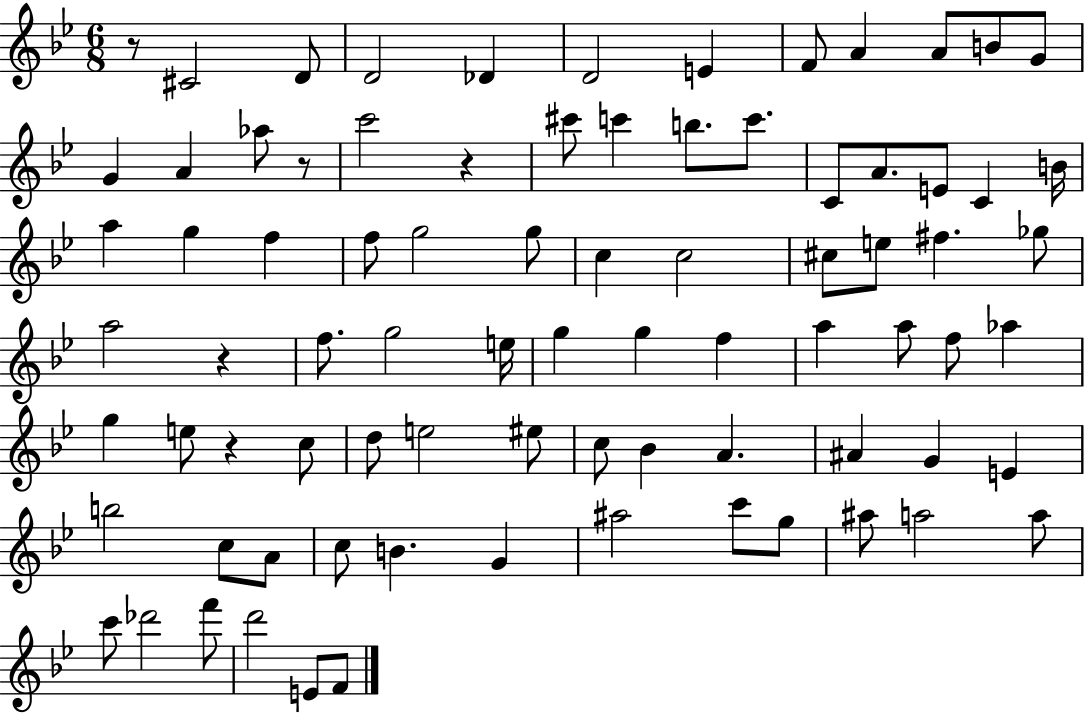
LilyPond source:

{
  \clef treble
  \numericTimeSignature
  \time 6/8
  \key bes \major
  r8 cis'2 d'8 | d'2 des'4 | d'2 e'4 | f'8 a'4 a'8 b'8 g'8 | \break g'4 a'4 aes''8 r8 | c'''2 r4 | cis'''8 c'''4 b''8. c'''8. | c'8 a'8. e'8 c'4 b'16 | \break a''4 g''4 f''4 | f''8 g''2 g''8 | c''4 c''2 | cis''8 e''8 fis''4. ges''8 | \break a''2 r4 | f''8. g''2 e''16 | g''4 g''4 f''4 | a''4 a''8 f''8 aes''4 | \break g''4 e''8 r4 c''8 | d''8 e''2 eis''8 | c''8 bes'4 a'4. | ais'4 g'4 e'4 | \break b''2 c''8 a'8 | c''8 b'4. g'4 | ais''2 c'''8 g''8 | ais''8 a''2 a''8 | \break c'''8 des'''2 f'''8 | d'''2 e'8 f'8 | \bar "|."
}